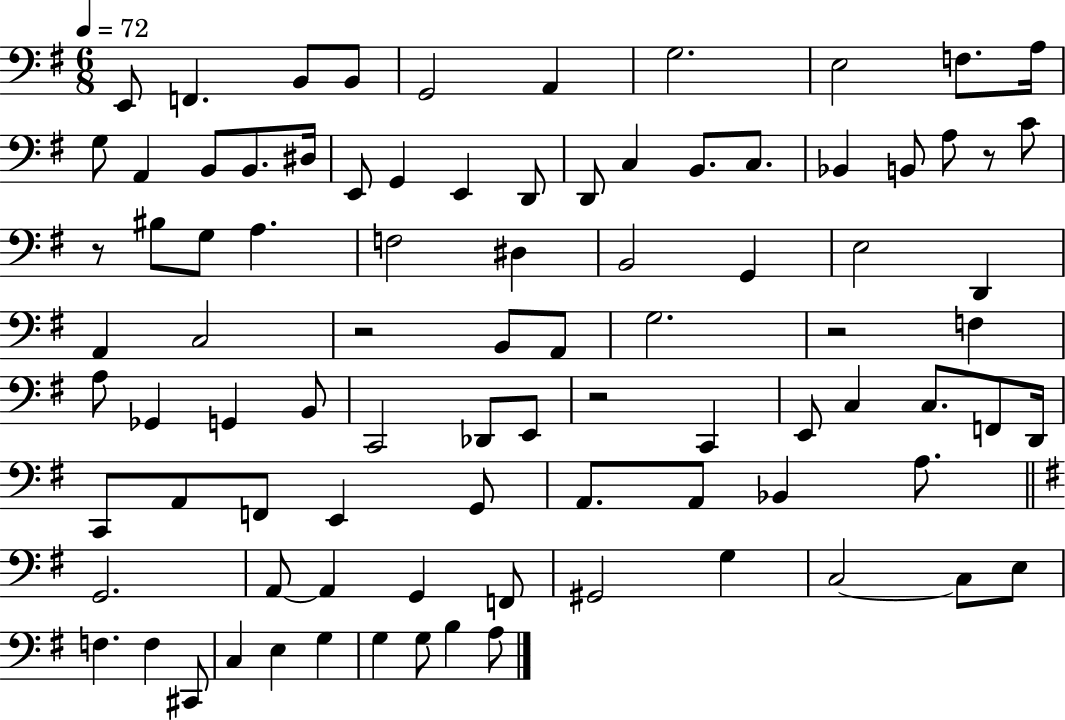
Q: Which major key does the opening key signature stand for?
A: G major